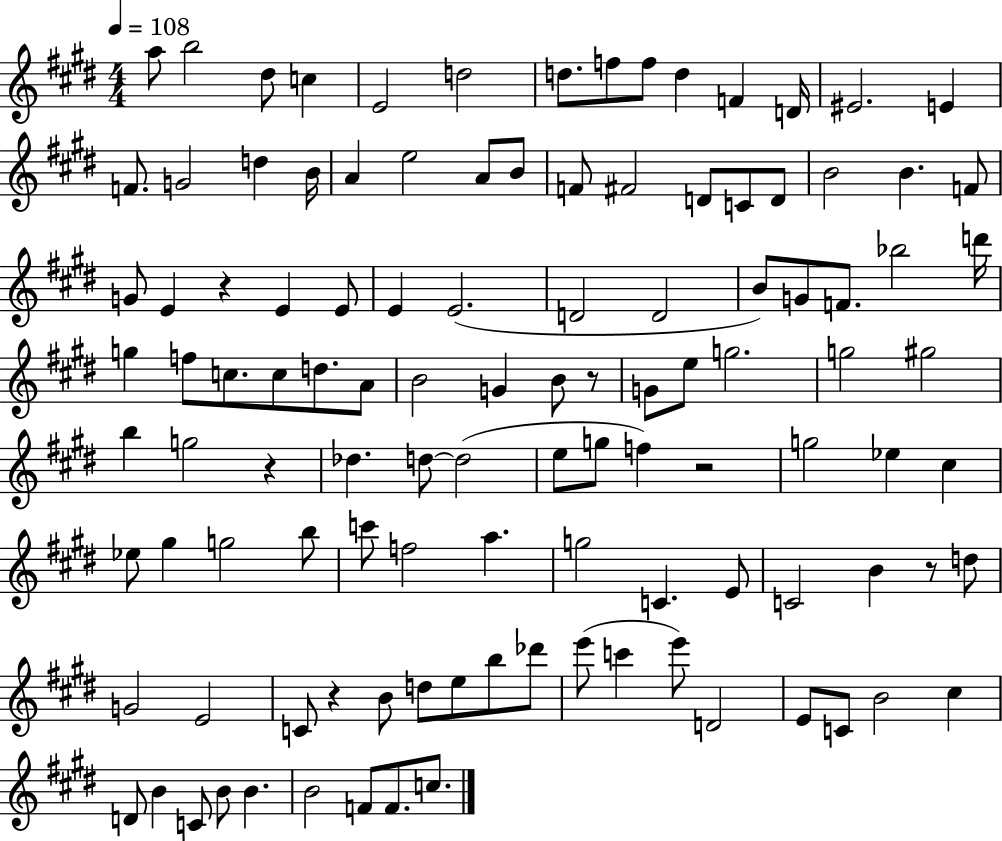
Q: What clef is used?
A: treble